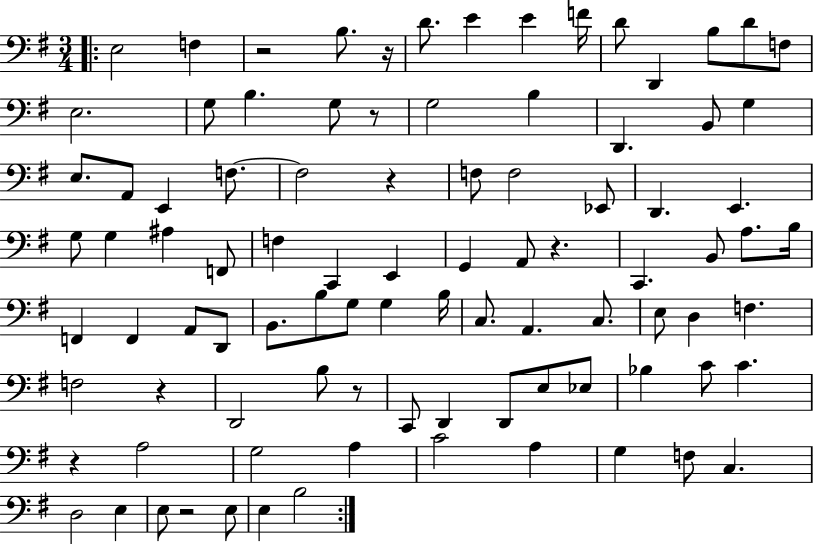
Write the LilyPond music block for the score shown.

{
  \clef bass
  \numericTimeSignature
  \time 3/4
  \key g \major
  \repeat volta 2 { \bar ".|:" e2 f4 | r2 b8. r16 | d'8. e'4 e'4 f'16 | d'8 d,4 b8 d'8 f8 | \break e2. | g8 b4. g8 r8 | g2 b4 | d,4. b,8 g4 | \break e8. a,8 e,4 f8.~ | f2 r4 | f8 f2 ees,8 | d,4. e,4. | \break g8 g4 ais4 f,8 | f4 c,4 e,4 | g,4 a,8 r4. | c,4. b,8 a8. b16 | \break f,4 f,4 a,8 d,8 | b,8. b8 g8 g4 b16 | c8. a,4. c8. | e8 d4 f4. | \break f2 r4 | d,2 b8 r8 | c,8 d,4 d,8 e8 ees8 | bes4 c'8 c'4. | \break r4 a2 | g2 a4 | c'2 a4 | g4 f8 c4. | \break d2 e4 | e8 r2 e8 | e4 b2 | }
}